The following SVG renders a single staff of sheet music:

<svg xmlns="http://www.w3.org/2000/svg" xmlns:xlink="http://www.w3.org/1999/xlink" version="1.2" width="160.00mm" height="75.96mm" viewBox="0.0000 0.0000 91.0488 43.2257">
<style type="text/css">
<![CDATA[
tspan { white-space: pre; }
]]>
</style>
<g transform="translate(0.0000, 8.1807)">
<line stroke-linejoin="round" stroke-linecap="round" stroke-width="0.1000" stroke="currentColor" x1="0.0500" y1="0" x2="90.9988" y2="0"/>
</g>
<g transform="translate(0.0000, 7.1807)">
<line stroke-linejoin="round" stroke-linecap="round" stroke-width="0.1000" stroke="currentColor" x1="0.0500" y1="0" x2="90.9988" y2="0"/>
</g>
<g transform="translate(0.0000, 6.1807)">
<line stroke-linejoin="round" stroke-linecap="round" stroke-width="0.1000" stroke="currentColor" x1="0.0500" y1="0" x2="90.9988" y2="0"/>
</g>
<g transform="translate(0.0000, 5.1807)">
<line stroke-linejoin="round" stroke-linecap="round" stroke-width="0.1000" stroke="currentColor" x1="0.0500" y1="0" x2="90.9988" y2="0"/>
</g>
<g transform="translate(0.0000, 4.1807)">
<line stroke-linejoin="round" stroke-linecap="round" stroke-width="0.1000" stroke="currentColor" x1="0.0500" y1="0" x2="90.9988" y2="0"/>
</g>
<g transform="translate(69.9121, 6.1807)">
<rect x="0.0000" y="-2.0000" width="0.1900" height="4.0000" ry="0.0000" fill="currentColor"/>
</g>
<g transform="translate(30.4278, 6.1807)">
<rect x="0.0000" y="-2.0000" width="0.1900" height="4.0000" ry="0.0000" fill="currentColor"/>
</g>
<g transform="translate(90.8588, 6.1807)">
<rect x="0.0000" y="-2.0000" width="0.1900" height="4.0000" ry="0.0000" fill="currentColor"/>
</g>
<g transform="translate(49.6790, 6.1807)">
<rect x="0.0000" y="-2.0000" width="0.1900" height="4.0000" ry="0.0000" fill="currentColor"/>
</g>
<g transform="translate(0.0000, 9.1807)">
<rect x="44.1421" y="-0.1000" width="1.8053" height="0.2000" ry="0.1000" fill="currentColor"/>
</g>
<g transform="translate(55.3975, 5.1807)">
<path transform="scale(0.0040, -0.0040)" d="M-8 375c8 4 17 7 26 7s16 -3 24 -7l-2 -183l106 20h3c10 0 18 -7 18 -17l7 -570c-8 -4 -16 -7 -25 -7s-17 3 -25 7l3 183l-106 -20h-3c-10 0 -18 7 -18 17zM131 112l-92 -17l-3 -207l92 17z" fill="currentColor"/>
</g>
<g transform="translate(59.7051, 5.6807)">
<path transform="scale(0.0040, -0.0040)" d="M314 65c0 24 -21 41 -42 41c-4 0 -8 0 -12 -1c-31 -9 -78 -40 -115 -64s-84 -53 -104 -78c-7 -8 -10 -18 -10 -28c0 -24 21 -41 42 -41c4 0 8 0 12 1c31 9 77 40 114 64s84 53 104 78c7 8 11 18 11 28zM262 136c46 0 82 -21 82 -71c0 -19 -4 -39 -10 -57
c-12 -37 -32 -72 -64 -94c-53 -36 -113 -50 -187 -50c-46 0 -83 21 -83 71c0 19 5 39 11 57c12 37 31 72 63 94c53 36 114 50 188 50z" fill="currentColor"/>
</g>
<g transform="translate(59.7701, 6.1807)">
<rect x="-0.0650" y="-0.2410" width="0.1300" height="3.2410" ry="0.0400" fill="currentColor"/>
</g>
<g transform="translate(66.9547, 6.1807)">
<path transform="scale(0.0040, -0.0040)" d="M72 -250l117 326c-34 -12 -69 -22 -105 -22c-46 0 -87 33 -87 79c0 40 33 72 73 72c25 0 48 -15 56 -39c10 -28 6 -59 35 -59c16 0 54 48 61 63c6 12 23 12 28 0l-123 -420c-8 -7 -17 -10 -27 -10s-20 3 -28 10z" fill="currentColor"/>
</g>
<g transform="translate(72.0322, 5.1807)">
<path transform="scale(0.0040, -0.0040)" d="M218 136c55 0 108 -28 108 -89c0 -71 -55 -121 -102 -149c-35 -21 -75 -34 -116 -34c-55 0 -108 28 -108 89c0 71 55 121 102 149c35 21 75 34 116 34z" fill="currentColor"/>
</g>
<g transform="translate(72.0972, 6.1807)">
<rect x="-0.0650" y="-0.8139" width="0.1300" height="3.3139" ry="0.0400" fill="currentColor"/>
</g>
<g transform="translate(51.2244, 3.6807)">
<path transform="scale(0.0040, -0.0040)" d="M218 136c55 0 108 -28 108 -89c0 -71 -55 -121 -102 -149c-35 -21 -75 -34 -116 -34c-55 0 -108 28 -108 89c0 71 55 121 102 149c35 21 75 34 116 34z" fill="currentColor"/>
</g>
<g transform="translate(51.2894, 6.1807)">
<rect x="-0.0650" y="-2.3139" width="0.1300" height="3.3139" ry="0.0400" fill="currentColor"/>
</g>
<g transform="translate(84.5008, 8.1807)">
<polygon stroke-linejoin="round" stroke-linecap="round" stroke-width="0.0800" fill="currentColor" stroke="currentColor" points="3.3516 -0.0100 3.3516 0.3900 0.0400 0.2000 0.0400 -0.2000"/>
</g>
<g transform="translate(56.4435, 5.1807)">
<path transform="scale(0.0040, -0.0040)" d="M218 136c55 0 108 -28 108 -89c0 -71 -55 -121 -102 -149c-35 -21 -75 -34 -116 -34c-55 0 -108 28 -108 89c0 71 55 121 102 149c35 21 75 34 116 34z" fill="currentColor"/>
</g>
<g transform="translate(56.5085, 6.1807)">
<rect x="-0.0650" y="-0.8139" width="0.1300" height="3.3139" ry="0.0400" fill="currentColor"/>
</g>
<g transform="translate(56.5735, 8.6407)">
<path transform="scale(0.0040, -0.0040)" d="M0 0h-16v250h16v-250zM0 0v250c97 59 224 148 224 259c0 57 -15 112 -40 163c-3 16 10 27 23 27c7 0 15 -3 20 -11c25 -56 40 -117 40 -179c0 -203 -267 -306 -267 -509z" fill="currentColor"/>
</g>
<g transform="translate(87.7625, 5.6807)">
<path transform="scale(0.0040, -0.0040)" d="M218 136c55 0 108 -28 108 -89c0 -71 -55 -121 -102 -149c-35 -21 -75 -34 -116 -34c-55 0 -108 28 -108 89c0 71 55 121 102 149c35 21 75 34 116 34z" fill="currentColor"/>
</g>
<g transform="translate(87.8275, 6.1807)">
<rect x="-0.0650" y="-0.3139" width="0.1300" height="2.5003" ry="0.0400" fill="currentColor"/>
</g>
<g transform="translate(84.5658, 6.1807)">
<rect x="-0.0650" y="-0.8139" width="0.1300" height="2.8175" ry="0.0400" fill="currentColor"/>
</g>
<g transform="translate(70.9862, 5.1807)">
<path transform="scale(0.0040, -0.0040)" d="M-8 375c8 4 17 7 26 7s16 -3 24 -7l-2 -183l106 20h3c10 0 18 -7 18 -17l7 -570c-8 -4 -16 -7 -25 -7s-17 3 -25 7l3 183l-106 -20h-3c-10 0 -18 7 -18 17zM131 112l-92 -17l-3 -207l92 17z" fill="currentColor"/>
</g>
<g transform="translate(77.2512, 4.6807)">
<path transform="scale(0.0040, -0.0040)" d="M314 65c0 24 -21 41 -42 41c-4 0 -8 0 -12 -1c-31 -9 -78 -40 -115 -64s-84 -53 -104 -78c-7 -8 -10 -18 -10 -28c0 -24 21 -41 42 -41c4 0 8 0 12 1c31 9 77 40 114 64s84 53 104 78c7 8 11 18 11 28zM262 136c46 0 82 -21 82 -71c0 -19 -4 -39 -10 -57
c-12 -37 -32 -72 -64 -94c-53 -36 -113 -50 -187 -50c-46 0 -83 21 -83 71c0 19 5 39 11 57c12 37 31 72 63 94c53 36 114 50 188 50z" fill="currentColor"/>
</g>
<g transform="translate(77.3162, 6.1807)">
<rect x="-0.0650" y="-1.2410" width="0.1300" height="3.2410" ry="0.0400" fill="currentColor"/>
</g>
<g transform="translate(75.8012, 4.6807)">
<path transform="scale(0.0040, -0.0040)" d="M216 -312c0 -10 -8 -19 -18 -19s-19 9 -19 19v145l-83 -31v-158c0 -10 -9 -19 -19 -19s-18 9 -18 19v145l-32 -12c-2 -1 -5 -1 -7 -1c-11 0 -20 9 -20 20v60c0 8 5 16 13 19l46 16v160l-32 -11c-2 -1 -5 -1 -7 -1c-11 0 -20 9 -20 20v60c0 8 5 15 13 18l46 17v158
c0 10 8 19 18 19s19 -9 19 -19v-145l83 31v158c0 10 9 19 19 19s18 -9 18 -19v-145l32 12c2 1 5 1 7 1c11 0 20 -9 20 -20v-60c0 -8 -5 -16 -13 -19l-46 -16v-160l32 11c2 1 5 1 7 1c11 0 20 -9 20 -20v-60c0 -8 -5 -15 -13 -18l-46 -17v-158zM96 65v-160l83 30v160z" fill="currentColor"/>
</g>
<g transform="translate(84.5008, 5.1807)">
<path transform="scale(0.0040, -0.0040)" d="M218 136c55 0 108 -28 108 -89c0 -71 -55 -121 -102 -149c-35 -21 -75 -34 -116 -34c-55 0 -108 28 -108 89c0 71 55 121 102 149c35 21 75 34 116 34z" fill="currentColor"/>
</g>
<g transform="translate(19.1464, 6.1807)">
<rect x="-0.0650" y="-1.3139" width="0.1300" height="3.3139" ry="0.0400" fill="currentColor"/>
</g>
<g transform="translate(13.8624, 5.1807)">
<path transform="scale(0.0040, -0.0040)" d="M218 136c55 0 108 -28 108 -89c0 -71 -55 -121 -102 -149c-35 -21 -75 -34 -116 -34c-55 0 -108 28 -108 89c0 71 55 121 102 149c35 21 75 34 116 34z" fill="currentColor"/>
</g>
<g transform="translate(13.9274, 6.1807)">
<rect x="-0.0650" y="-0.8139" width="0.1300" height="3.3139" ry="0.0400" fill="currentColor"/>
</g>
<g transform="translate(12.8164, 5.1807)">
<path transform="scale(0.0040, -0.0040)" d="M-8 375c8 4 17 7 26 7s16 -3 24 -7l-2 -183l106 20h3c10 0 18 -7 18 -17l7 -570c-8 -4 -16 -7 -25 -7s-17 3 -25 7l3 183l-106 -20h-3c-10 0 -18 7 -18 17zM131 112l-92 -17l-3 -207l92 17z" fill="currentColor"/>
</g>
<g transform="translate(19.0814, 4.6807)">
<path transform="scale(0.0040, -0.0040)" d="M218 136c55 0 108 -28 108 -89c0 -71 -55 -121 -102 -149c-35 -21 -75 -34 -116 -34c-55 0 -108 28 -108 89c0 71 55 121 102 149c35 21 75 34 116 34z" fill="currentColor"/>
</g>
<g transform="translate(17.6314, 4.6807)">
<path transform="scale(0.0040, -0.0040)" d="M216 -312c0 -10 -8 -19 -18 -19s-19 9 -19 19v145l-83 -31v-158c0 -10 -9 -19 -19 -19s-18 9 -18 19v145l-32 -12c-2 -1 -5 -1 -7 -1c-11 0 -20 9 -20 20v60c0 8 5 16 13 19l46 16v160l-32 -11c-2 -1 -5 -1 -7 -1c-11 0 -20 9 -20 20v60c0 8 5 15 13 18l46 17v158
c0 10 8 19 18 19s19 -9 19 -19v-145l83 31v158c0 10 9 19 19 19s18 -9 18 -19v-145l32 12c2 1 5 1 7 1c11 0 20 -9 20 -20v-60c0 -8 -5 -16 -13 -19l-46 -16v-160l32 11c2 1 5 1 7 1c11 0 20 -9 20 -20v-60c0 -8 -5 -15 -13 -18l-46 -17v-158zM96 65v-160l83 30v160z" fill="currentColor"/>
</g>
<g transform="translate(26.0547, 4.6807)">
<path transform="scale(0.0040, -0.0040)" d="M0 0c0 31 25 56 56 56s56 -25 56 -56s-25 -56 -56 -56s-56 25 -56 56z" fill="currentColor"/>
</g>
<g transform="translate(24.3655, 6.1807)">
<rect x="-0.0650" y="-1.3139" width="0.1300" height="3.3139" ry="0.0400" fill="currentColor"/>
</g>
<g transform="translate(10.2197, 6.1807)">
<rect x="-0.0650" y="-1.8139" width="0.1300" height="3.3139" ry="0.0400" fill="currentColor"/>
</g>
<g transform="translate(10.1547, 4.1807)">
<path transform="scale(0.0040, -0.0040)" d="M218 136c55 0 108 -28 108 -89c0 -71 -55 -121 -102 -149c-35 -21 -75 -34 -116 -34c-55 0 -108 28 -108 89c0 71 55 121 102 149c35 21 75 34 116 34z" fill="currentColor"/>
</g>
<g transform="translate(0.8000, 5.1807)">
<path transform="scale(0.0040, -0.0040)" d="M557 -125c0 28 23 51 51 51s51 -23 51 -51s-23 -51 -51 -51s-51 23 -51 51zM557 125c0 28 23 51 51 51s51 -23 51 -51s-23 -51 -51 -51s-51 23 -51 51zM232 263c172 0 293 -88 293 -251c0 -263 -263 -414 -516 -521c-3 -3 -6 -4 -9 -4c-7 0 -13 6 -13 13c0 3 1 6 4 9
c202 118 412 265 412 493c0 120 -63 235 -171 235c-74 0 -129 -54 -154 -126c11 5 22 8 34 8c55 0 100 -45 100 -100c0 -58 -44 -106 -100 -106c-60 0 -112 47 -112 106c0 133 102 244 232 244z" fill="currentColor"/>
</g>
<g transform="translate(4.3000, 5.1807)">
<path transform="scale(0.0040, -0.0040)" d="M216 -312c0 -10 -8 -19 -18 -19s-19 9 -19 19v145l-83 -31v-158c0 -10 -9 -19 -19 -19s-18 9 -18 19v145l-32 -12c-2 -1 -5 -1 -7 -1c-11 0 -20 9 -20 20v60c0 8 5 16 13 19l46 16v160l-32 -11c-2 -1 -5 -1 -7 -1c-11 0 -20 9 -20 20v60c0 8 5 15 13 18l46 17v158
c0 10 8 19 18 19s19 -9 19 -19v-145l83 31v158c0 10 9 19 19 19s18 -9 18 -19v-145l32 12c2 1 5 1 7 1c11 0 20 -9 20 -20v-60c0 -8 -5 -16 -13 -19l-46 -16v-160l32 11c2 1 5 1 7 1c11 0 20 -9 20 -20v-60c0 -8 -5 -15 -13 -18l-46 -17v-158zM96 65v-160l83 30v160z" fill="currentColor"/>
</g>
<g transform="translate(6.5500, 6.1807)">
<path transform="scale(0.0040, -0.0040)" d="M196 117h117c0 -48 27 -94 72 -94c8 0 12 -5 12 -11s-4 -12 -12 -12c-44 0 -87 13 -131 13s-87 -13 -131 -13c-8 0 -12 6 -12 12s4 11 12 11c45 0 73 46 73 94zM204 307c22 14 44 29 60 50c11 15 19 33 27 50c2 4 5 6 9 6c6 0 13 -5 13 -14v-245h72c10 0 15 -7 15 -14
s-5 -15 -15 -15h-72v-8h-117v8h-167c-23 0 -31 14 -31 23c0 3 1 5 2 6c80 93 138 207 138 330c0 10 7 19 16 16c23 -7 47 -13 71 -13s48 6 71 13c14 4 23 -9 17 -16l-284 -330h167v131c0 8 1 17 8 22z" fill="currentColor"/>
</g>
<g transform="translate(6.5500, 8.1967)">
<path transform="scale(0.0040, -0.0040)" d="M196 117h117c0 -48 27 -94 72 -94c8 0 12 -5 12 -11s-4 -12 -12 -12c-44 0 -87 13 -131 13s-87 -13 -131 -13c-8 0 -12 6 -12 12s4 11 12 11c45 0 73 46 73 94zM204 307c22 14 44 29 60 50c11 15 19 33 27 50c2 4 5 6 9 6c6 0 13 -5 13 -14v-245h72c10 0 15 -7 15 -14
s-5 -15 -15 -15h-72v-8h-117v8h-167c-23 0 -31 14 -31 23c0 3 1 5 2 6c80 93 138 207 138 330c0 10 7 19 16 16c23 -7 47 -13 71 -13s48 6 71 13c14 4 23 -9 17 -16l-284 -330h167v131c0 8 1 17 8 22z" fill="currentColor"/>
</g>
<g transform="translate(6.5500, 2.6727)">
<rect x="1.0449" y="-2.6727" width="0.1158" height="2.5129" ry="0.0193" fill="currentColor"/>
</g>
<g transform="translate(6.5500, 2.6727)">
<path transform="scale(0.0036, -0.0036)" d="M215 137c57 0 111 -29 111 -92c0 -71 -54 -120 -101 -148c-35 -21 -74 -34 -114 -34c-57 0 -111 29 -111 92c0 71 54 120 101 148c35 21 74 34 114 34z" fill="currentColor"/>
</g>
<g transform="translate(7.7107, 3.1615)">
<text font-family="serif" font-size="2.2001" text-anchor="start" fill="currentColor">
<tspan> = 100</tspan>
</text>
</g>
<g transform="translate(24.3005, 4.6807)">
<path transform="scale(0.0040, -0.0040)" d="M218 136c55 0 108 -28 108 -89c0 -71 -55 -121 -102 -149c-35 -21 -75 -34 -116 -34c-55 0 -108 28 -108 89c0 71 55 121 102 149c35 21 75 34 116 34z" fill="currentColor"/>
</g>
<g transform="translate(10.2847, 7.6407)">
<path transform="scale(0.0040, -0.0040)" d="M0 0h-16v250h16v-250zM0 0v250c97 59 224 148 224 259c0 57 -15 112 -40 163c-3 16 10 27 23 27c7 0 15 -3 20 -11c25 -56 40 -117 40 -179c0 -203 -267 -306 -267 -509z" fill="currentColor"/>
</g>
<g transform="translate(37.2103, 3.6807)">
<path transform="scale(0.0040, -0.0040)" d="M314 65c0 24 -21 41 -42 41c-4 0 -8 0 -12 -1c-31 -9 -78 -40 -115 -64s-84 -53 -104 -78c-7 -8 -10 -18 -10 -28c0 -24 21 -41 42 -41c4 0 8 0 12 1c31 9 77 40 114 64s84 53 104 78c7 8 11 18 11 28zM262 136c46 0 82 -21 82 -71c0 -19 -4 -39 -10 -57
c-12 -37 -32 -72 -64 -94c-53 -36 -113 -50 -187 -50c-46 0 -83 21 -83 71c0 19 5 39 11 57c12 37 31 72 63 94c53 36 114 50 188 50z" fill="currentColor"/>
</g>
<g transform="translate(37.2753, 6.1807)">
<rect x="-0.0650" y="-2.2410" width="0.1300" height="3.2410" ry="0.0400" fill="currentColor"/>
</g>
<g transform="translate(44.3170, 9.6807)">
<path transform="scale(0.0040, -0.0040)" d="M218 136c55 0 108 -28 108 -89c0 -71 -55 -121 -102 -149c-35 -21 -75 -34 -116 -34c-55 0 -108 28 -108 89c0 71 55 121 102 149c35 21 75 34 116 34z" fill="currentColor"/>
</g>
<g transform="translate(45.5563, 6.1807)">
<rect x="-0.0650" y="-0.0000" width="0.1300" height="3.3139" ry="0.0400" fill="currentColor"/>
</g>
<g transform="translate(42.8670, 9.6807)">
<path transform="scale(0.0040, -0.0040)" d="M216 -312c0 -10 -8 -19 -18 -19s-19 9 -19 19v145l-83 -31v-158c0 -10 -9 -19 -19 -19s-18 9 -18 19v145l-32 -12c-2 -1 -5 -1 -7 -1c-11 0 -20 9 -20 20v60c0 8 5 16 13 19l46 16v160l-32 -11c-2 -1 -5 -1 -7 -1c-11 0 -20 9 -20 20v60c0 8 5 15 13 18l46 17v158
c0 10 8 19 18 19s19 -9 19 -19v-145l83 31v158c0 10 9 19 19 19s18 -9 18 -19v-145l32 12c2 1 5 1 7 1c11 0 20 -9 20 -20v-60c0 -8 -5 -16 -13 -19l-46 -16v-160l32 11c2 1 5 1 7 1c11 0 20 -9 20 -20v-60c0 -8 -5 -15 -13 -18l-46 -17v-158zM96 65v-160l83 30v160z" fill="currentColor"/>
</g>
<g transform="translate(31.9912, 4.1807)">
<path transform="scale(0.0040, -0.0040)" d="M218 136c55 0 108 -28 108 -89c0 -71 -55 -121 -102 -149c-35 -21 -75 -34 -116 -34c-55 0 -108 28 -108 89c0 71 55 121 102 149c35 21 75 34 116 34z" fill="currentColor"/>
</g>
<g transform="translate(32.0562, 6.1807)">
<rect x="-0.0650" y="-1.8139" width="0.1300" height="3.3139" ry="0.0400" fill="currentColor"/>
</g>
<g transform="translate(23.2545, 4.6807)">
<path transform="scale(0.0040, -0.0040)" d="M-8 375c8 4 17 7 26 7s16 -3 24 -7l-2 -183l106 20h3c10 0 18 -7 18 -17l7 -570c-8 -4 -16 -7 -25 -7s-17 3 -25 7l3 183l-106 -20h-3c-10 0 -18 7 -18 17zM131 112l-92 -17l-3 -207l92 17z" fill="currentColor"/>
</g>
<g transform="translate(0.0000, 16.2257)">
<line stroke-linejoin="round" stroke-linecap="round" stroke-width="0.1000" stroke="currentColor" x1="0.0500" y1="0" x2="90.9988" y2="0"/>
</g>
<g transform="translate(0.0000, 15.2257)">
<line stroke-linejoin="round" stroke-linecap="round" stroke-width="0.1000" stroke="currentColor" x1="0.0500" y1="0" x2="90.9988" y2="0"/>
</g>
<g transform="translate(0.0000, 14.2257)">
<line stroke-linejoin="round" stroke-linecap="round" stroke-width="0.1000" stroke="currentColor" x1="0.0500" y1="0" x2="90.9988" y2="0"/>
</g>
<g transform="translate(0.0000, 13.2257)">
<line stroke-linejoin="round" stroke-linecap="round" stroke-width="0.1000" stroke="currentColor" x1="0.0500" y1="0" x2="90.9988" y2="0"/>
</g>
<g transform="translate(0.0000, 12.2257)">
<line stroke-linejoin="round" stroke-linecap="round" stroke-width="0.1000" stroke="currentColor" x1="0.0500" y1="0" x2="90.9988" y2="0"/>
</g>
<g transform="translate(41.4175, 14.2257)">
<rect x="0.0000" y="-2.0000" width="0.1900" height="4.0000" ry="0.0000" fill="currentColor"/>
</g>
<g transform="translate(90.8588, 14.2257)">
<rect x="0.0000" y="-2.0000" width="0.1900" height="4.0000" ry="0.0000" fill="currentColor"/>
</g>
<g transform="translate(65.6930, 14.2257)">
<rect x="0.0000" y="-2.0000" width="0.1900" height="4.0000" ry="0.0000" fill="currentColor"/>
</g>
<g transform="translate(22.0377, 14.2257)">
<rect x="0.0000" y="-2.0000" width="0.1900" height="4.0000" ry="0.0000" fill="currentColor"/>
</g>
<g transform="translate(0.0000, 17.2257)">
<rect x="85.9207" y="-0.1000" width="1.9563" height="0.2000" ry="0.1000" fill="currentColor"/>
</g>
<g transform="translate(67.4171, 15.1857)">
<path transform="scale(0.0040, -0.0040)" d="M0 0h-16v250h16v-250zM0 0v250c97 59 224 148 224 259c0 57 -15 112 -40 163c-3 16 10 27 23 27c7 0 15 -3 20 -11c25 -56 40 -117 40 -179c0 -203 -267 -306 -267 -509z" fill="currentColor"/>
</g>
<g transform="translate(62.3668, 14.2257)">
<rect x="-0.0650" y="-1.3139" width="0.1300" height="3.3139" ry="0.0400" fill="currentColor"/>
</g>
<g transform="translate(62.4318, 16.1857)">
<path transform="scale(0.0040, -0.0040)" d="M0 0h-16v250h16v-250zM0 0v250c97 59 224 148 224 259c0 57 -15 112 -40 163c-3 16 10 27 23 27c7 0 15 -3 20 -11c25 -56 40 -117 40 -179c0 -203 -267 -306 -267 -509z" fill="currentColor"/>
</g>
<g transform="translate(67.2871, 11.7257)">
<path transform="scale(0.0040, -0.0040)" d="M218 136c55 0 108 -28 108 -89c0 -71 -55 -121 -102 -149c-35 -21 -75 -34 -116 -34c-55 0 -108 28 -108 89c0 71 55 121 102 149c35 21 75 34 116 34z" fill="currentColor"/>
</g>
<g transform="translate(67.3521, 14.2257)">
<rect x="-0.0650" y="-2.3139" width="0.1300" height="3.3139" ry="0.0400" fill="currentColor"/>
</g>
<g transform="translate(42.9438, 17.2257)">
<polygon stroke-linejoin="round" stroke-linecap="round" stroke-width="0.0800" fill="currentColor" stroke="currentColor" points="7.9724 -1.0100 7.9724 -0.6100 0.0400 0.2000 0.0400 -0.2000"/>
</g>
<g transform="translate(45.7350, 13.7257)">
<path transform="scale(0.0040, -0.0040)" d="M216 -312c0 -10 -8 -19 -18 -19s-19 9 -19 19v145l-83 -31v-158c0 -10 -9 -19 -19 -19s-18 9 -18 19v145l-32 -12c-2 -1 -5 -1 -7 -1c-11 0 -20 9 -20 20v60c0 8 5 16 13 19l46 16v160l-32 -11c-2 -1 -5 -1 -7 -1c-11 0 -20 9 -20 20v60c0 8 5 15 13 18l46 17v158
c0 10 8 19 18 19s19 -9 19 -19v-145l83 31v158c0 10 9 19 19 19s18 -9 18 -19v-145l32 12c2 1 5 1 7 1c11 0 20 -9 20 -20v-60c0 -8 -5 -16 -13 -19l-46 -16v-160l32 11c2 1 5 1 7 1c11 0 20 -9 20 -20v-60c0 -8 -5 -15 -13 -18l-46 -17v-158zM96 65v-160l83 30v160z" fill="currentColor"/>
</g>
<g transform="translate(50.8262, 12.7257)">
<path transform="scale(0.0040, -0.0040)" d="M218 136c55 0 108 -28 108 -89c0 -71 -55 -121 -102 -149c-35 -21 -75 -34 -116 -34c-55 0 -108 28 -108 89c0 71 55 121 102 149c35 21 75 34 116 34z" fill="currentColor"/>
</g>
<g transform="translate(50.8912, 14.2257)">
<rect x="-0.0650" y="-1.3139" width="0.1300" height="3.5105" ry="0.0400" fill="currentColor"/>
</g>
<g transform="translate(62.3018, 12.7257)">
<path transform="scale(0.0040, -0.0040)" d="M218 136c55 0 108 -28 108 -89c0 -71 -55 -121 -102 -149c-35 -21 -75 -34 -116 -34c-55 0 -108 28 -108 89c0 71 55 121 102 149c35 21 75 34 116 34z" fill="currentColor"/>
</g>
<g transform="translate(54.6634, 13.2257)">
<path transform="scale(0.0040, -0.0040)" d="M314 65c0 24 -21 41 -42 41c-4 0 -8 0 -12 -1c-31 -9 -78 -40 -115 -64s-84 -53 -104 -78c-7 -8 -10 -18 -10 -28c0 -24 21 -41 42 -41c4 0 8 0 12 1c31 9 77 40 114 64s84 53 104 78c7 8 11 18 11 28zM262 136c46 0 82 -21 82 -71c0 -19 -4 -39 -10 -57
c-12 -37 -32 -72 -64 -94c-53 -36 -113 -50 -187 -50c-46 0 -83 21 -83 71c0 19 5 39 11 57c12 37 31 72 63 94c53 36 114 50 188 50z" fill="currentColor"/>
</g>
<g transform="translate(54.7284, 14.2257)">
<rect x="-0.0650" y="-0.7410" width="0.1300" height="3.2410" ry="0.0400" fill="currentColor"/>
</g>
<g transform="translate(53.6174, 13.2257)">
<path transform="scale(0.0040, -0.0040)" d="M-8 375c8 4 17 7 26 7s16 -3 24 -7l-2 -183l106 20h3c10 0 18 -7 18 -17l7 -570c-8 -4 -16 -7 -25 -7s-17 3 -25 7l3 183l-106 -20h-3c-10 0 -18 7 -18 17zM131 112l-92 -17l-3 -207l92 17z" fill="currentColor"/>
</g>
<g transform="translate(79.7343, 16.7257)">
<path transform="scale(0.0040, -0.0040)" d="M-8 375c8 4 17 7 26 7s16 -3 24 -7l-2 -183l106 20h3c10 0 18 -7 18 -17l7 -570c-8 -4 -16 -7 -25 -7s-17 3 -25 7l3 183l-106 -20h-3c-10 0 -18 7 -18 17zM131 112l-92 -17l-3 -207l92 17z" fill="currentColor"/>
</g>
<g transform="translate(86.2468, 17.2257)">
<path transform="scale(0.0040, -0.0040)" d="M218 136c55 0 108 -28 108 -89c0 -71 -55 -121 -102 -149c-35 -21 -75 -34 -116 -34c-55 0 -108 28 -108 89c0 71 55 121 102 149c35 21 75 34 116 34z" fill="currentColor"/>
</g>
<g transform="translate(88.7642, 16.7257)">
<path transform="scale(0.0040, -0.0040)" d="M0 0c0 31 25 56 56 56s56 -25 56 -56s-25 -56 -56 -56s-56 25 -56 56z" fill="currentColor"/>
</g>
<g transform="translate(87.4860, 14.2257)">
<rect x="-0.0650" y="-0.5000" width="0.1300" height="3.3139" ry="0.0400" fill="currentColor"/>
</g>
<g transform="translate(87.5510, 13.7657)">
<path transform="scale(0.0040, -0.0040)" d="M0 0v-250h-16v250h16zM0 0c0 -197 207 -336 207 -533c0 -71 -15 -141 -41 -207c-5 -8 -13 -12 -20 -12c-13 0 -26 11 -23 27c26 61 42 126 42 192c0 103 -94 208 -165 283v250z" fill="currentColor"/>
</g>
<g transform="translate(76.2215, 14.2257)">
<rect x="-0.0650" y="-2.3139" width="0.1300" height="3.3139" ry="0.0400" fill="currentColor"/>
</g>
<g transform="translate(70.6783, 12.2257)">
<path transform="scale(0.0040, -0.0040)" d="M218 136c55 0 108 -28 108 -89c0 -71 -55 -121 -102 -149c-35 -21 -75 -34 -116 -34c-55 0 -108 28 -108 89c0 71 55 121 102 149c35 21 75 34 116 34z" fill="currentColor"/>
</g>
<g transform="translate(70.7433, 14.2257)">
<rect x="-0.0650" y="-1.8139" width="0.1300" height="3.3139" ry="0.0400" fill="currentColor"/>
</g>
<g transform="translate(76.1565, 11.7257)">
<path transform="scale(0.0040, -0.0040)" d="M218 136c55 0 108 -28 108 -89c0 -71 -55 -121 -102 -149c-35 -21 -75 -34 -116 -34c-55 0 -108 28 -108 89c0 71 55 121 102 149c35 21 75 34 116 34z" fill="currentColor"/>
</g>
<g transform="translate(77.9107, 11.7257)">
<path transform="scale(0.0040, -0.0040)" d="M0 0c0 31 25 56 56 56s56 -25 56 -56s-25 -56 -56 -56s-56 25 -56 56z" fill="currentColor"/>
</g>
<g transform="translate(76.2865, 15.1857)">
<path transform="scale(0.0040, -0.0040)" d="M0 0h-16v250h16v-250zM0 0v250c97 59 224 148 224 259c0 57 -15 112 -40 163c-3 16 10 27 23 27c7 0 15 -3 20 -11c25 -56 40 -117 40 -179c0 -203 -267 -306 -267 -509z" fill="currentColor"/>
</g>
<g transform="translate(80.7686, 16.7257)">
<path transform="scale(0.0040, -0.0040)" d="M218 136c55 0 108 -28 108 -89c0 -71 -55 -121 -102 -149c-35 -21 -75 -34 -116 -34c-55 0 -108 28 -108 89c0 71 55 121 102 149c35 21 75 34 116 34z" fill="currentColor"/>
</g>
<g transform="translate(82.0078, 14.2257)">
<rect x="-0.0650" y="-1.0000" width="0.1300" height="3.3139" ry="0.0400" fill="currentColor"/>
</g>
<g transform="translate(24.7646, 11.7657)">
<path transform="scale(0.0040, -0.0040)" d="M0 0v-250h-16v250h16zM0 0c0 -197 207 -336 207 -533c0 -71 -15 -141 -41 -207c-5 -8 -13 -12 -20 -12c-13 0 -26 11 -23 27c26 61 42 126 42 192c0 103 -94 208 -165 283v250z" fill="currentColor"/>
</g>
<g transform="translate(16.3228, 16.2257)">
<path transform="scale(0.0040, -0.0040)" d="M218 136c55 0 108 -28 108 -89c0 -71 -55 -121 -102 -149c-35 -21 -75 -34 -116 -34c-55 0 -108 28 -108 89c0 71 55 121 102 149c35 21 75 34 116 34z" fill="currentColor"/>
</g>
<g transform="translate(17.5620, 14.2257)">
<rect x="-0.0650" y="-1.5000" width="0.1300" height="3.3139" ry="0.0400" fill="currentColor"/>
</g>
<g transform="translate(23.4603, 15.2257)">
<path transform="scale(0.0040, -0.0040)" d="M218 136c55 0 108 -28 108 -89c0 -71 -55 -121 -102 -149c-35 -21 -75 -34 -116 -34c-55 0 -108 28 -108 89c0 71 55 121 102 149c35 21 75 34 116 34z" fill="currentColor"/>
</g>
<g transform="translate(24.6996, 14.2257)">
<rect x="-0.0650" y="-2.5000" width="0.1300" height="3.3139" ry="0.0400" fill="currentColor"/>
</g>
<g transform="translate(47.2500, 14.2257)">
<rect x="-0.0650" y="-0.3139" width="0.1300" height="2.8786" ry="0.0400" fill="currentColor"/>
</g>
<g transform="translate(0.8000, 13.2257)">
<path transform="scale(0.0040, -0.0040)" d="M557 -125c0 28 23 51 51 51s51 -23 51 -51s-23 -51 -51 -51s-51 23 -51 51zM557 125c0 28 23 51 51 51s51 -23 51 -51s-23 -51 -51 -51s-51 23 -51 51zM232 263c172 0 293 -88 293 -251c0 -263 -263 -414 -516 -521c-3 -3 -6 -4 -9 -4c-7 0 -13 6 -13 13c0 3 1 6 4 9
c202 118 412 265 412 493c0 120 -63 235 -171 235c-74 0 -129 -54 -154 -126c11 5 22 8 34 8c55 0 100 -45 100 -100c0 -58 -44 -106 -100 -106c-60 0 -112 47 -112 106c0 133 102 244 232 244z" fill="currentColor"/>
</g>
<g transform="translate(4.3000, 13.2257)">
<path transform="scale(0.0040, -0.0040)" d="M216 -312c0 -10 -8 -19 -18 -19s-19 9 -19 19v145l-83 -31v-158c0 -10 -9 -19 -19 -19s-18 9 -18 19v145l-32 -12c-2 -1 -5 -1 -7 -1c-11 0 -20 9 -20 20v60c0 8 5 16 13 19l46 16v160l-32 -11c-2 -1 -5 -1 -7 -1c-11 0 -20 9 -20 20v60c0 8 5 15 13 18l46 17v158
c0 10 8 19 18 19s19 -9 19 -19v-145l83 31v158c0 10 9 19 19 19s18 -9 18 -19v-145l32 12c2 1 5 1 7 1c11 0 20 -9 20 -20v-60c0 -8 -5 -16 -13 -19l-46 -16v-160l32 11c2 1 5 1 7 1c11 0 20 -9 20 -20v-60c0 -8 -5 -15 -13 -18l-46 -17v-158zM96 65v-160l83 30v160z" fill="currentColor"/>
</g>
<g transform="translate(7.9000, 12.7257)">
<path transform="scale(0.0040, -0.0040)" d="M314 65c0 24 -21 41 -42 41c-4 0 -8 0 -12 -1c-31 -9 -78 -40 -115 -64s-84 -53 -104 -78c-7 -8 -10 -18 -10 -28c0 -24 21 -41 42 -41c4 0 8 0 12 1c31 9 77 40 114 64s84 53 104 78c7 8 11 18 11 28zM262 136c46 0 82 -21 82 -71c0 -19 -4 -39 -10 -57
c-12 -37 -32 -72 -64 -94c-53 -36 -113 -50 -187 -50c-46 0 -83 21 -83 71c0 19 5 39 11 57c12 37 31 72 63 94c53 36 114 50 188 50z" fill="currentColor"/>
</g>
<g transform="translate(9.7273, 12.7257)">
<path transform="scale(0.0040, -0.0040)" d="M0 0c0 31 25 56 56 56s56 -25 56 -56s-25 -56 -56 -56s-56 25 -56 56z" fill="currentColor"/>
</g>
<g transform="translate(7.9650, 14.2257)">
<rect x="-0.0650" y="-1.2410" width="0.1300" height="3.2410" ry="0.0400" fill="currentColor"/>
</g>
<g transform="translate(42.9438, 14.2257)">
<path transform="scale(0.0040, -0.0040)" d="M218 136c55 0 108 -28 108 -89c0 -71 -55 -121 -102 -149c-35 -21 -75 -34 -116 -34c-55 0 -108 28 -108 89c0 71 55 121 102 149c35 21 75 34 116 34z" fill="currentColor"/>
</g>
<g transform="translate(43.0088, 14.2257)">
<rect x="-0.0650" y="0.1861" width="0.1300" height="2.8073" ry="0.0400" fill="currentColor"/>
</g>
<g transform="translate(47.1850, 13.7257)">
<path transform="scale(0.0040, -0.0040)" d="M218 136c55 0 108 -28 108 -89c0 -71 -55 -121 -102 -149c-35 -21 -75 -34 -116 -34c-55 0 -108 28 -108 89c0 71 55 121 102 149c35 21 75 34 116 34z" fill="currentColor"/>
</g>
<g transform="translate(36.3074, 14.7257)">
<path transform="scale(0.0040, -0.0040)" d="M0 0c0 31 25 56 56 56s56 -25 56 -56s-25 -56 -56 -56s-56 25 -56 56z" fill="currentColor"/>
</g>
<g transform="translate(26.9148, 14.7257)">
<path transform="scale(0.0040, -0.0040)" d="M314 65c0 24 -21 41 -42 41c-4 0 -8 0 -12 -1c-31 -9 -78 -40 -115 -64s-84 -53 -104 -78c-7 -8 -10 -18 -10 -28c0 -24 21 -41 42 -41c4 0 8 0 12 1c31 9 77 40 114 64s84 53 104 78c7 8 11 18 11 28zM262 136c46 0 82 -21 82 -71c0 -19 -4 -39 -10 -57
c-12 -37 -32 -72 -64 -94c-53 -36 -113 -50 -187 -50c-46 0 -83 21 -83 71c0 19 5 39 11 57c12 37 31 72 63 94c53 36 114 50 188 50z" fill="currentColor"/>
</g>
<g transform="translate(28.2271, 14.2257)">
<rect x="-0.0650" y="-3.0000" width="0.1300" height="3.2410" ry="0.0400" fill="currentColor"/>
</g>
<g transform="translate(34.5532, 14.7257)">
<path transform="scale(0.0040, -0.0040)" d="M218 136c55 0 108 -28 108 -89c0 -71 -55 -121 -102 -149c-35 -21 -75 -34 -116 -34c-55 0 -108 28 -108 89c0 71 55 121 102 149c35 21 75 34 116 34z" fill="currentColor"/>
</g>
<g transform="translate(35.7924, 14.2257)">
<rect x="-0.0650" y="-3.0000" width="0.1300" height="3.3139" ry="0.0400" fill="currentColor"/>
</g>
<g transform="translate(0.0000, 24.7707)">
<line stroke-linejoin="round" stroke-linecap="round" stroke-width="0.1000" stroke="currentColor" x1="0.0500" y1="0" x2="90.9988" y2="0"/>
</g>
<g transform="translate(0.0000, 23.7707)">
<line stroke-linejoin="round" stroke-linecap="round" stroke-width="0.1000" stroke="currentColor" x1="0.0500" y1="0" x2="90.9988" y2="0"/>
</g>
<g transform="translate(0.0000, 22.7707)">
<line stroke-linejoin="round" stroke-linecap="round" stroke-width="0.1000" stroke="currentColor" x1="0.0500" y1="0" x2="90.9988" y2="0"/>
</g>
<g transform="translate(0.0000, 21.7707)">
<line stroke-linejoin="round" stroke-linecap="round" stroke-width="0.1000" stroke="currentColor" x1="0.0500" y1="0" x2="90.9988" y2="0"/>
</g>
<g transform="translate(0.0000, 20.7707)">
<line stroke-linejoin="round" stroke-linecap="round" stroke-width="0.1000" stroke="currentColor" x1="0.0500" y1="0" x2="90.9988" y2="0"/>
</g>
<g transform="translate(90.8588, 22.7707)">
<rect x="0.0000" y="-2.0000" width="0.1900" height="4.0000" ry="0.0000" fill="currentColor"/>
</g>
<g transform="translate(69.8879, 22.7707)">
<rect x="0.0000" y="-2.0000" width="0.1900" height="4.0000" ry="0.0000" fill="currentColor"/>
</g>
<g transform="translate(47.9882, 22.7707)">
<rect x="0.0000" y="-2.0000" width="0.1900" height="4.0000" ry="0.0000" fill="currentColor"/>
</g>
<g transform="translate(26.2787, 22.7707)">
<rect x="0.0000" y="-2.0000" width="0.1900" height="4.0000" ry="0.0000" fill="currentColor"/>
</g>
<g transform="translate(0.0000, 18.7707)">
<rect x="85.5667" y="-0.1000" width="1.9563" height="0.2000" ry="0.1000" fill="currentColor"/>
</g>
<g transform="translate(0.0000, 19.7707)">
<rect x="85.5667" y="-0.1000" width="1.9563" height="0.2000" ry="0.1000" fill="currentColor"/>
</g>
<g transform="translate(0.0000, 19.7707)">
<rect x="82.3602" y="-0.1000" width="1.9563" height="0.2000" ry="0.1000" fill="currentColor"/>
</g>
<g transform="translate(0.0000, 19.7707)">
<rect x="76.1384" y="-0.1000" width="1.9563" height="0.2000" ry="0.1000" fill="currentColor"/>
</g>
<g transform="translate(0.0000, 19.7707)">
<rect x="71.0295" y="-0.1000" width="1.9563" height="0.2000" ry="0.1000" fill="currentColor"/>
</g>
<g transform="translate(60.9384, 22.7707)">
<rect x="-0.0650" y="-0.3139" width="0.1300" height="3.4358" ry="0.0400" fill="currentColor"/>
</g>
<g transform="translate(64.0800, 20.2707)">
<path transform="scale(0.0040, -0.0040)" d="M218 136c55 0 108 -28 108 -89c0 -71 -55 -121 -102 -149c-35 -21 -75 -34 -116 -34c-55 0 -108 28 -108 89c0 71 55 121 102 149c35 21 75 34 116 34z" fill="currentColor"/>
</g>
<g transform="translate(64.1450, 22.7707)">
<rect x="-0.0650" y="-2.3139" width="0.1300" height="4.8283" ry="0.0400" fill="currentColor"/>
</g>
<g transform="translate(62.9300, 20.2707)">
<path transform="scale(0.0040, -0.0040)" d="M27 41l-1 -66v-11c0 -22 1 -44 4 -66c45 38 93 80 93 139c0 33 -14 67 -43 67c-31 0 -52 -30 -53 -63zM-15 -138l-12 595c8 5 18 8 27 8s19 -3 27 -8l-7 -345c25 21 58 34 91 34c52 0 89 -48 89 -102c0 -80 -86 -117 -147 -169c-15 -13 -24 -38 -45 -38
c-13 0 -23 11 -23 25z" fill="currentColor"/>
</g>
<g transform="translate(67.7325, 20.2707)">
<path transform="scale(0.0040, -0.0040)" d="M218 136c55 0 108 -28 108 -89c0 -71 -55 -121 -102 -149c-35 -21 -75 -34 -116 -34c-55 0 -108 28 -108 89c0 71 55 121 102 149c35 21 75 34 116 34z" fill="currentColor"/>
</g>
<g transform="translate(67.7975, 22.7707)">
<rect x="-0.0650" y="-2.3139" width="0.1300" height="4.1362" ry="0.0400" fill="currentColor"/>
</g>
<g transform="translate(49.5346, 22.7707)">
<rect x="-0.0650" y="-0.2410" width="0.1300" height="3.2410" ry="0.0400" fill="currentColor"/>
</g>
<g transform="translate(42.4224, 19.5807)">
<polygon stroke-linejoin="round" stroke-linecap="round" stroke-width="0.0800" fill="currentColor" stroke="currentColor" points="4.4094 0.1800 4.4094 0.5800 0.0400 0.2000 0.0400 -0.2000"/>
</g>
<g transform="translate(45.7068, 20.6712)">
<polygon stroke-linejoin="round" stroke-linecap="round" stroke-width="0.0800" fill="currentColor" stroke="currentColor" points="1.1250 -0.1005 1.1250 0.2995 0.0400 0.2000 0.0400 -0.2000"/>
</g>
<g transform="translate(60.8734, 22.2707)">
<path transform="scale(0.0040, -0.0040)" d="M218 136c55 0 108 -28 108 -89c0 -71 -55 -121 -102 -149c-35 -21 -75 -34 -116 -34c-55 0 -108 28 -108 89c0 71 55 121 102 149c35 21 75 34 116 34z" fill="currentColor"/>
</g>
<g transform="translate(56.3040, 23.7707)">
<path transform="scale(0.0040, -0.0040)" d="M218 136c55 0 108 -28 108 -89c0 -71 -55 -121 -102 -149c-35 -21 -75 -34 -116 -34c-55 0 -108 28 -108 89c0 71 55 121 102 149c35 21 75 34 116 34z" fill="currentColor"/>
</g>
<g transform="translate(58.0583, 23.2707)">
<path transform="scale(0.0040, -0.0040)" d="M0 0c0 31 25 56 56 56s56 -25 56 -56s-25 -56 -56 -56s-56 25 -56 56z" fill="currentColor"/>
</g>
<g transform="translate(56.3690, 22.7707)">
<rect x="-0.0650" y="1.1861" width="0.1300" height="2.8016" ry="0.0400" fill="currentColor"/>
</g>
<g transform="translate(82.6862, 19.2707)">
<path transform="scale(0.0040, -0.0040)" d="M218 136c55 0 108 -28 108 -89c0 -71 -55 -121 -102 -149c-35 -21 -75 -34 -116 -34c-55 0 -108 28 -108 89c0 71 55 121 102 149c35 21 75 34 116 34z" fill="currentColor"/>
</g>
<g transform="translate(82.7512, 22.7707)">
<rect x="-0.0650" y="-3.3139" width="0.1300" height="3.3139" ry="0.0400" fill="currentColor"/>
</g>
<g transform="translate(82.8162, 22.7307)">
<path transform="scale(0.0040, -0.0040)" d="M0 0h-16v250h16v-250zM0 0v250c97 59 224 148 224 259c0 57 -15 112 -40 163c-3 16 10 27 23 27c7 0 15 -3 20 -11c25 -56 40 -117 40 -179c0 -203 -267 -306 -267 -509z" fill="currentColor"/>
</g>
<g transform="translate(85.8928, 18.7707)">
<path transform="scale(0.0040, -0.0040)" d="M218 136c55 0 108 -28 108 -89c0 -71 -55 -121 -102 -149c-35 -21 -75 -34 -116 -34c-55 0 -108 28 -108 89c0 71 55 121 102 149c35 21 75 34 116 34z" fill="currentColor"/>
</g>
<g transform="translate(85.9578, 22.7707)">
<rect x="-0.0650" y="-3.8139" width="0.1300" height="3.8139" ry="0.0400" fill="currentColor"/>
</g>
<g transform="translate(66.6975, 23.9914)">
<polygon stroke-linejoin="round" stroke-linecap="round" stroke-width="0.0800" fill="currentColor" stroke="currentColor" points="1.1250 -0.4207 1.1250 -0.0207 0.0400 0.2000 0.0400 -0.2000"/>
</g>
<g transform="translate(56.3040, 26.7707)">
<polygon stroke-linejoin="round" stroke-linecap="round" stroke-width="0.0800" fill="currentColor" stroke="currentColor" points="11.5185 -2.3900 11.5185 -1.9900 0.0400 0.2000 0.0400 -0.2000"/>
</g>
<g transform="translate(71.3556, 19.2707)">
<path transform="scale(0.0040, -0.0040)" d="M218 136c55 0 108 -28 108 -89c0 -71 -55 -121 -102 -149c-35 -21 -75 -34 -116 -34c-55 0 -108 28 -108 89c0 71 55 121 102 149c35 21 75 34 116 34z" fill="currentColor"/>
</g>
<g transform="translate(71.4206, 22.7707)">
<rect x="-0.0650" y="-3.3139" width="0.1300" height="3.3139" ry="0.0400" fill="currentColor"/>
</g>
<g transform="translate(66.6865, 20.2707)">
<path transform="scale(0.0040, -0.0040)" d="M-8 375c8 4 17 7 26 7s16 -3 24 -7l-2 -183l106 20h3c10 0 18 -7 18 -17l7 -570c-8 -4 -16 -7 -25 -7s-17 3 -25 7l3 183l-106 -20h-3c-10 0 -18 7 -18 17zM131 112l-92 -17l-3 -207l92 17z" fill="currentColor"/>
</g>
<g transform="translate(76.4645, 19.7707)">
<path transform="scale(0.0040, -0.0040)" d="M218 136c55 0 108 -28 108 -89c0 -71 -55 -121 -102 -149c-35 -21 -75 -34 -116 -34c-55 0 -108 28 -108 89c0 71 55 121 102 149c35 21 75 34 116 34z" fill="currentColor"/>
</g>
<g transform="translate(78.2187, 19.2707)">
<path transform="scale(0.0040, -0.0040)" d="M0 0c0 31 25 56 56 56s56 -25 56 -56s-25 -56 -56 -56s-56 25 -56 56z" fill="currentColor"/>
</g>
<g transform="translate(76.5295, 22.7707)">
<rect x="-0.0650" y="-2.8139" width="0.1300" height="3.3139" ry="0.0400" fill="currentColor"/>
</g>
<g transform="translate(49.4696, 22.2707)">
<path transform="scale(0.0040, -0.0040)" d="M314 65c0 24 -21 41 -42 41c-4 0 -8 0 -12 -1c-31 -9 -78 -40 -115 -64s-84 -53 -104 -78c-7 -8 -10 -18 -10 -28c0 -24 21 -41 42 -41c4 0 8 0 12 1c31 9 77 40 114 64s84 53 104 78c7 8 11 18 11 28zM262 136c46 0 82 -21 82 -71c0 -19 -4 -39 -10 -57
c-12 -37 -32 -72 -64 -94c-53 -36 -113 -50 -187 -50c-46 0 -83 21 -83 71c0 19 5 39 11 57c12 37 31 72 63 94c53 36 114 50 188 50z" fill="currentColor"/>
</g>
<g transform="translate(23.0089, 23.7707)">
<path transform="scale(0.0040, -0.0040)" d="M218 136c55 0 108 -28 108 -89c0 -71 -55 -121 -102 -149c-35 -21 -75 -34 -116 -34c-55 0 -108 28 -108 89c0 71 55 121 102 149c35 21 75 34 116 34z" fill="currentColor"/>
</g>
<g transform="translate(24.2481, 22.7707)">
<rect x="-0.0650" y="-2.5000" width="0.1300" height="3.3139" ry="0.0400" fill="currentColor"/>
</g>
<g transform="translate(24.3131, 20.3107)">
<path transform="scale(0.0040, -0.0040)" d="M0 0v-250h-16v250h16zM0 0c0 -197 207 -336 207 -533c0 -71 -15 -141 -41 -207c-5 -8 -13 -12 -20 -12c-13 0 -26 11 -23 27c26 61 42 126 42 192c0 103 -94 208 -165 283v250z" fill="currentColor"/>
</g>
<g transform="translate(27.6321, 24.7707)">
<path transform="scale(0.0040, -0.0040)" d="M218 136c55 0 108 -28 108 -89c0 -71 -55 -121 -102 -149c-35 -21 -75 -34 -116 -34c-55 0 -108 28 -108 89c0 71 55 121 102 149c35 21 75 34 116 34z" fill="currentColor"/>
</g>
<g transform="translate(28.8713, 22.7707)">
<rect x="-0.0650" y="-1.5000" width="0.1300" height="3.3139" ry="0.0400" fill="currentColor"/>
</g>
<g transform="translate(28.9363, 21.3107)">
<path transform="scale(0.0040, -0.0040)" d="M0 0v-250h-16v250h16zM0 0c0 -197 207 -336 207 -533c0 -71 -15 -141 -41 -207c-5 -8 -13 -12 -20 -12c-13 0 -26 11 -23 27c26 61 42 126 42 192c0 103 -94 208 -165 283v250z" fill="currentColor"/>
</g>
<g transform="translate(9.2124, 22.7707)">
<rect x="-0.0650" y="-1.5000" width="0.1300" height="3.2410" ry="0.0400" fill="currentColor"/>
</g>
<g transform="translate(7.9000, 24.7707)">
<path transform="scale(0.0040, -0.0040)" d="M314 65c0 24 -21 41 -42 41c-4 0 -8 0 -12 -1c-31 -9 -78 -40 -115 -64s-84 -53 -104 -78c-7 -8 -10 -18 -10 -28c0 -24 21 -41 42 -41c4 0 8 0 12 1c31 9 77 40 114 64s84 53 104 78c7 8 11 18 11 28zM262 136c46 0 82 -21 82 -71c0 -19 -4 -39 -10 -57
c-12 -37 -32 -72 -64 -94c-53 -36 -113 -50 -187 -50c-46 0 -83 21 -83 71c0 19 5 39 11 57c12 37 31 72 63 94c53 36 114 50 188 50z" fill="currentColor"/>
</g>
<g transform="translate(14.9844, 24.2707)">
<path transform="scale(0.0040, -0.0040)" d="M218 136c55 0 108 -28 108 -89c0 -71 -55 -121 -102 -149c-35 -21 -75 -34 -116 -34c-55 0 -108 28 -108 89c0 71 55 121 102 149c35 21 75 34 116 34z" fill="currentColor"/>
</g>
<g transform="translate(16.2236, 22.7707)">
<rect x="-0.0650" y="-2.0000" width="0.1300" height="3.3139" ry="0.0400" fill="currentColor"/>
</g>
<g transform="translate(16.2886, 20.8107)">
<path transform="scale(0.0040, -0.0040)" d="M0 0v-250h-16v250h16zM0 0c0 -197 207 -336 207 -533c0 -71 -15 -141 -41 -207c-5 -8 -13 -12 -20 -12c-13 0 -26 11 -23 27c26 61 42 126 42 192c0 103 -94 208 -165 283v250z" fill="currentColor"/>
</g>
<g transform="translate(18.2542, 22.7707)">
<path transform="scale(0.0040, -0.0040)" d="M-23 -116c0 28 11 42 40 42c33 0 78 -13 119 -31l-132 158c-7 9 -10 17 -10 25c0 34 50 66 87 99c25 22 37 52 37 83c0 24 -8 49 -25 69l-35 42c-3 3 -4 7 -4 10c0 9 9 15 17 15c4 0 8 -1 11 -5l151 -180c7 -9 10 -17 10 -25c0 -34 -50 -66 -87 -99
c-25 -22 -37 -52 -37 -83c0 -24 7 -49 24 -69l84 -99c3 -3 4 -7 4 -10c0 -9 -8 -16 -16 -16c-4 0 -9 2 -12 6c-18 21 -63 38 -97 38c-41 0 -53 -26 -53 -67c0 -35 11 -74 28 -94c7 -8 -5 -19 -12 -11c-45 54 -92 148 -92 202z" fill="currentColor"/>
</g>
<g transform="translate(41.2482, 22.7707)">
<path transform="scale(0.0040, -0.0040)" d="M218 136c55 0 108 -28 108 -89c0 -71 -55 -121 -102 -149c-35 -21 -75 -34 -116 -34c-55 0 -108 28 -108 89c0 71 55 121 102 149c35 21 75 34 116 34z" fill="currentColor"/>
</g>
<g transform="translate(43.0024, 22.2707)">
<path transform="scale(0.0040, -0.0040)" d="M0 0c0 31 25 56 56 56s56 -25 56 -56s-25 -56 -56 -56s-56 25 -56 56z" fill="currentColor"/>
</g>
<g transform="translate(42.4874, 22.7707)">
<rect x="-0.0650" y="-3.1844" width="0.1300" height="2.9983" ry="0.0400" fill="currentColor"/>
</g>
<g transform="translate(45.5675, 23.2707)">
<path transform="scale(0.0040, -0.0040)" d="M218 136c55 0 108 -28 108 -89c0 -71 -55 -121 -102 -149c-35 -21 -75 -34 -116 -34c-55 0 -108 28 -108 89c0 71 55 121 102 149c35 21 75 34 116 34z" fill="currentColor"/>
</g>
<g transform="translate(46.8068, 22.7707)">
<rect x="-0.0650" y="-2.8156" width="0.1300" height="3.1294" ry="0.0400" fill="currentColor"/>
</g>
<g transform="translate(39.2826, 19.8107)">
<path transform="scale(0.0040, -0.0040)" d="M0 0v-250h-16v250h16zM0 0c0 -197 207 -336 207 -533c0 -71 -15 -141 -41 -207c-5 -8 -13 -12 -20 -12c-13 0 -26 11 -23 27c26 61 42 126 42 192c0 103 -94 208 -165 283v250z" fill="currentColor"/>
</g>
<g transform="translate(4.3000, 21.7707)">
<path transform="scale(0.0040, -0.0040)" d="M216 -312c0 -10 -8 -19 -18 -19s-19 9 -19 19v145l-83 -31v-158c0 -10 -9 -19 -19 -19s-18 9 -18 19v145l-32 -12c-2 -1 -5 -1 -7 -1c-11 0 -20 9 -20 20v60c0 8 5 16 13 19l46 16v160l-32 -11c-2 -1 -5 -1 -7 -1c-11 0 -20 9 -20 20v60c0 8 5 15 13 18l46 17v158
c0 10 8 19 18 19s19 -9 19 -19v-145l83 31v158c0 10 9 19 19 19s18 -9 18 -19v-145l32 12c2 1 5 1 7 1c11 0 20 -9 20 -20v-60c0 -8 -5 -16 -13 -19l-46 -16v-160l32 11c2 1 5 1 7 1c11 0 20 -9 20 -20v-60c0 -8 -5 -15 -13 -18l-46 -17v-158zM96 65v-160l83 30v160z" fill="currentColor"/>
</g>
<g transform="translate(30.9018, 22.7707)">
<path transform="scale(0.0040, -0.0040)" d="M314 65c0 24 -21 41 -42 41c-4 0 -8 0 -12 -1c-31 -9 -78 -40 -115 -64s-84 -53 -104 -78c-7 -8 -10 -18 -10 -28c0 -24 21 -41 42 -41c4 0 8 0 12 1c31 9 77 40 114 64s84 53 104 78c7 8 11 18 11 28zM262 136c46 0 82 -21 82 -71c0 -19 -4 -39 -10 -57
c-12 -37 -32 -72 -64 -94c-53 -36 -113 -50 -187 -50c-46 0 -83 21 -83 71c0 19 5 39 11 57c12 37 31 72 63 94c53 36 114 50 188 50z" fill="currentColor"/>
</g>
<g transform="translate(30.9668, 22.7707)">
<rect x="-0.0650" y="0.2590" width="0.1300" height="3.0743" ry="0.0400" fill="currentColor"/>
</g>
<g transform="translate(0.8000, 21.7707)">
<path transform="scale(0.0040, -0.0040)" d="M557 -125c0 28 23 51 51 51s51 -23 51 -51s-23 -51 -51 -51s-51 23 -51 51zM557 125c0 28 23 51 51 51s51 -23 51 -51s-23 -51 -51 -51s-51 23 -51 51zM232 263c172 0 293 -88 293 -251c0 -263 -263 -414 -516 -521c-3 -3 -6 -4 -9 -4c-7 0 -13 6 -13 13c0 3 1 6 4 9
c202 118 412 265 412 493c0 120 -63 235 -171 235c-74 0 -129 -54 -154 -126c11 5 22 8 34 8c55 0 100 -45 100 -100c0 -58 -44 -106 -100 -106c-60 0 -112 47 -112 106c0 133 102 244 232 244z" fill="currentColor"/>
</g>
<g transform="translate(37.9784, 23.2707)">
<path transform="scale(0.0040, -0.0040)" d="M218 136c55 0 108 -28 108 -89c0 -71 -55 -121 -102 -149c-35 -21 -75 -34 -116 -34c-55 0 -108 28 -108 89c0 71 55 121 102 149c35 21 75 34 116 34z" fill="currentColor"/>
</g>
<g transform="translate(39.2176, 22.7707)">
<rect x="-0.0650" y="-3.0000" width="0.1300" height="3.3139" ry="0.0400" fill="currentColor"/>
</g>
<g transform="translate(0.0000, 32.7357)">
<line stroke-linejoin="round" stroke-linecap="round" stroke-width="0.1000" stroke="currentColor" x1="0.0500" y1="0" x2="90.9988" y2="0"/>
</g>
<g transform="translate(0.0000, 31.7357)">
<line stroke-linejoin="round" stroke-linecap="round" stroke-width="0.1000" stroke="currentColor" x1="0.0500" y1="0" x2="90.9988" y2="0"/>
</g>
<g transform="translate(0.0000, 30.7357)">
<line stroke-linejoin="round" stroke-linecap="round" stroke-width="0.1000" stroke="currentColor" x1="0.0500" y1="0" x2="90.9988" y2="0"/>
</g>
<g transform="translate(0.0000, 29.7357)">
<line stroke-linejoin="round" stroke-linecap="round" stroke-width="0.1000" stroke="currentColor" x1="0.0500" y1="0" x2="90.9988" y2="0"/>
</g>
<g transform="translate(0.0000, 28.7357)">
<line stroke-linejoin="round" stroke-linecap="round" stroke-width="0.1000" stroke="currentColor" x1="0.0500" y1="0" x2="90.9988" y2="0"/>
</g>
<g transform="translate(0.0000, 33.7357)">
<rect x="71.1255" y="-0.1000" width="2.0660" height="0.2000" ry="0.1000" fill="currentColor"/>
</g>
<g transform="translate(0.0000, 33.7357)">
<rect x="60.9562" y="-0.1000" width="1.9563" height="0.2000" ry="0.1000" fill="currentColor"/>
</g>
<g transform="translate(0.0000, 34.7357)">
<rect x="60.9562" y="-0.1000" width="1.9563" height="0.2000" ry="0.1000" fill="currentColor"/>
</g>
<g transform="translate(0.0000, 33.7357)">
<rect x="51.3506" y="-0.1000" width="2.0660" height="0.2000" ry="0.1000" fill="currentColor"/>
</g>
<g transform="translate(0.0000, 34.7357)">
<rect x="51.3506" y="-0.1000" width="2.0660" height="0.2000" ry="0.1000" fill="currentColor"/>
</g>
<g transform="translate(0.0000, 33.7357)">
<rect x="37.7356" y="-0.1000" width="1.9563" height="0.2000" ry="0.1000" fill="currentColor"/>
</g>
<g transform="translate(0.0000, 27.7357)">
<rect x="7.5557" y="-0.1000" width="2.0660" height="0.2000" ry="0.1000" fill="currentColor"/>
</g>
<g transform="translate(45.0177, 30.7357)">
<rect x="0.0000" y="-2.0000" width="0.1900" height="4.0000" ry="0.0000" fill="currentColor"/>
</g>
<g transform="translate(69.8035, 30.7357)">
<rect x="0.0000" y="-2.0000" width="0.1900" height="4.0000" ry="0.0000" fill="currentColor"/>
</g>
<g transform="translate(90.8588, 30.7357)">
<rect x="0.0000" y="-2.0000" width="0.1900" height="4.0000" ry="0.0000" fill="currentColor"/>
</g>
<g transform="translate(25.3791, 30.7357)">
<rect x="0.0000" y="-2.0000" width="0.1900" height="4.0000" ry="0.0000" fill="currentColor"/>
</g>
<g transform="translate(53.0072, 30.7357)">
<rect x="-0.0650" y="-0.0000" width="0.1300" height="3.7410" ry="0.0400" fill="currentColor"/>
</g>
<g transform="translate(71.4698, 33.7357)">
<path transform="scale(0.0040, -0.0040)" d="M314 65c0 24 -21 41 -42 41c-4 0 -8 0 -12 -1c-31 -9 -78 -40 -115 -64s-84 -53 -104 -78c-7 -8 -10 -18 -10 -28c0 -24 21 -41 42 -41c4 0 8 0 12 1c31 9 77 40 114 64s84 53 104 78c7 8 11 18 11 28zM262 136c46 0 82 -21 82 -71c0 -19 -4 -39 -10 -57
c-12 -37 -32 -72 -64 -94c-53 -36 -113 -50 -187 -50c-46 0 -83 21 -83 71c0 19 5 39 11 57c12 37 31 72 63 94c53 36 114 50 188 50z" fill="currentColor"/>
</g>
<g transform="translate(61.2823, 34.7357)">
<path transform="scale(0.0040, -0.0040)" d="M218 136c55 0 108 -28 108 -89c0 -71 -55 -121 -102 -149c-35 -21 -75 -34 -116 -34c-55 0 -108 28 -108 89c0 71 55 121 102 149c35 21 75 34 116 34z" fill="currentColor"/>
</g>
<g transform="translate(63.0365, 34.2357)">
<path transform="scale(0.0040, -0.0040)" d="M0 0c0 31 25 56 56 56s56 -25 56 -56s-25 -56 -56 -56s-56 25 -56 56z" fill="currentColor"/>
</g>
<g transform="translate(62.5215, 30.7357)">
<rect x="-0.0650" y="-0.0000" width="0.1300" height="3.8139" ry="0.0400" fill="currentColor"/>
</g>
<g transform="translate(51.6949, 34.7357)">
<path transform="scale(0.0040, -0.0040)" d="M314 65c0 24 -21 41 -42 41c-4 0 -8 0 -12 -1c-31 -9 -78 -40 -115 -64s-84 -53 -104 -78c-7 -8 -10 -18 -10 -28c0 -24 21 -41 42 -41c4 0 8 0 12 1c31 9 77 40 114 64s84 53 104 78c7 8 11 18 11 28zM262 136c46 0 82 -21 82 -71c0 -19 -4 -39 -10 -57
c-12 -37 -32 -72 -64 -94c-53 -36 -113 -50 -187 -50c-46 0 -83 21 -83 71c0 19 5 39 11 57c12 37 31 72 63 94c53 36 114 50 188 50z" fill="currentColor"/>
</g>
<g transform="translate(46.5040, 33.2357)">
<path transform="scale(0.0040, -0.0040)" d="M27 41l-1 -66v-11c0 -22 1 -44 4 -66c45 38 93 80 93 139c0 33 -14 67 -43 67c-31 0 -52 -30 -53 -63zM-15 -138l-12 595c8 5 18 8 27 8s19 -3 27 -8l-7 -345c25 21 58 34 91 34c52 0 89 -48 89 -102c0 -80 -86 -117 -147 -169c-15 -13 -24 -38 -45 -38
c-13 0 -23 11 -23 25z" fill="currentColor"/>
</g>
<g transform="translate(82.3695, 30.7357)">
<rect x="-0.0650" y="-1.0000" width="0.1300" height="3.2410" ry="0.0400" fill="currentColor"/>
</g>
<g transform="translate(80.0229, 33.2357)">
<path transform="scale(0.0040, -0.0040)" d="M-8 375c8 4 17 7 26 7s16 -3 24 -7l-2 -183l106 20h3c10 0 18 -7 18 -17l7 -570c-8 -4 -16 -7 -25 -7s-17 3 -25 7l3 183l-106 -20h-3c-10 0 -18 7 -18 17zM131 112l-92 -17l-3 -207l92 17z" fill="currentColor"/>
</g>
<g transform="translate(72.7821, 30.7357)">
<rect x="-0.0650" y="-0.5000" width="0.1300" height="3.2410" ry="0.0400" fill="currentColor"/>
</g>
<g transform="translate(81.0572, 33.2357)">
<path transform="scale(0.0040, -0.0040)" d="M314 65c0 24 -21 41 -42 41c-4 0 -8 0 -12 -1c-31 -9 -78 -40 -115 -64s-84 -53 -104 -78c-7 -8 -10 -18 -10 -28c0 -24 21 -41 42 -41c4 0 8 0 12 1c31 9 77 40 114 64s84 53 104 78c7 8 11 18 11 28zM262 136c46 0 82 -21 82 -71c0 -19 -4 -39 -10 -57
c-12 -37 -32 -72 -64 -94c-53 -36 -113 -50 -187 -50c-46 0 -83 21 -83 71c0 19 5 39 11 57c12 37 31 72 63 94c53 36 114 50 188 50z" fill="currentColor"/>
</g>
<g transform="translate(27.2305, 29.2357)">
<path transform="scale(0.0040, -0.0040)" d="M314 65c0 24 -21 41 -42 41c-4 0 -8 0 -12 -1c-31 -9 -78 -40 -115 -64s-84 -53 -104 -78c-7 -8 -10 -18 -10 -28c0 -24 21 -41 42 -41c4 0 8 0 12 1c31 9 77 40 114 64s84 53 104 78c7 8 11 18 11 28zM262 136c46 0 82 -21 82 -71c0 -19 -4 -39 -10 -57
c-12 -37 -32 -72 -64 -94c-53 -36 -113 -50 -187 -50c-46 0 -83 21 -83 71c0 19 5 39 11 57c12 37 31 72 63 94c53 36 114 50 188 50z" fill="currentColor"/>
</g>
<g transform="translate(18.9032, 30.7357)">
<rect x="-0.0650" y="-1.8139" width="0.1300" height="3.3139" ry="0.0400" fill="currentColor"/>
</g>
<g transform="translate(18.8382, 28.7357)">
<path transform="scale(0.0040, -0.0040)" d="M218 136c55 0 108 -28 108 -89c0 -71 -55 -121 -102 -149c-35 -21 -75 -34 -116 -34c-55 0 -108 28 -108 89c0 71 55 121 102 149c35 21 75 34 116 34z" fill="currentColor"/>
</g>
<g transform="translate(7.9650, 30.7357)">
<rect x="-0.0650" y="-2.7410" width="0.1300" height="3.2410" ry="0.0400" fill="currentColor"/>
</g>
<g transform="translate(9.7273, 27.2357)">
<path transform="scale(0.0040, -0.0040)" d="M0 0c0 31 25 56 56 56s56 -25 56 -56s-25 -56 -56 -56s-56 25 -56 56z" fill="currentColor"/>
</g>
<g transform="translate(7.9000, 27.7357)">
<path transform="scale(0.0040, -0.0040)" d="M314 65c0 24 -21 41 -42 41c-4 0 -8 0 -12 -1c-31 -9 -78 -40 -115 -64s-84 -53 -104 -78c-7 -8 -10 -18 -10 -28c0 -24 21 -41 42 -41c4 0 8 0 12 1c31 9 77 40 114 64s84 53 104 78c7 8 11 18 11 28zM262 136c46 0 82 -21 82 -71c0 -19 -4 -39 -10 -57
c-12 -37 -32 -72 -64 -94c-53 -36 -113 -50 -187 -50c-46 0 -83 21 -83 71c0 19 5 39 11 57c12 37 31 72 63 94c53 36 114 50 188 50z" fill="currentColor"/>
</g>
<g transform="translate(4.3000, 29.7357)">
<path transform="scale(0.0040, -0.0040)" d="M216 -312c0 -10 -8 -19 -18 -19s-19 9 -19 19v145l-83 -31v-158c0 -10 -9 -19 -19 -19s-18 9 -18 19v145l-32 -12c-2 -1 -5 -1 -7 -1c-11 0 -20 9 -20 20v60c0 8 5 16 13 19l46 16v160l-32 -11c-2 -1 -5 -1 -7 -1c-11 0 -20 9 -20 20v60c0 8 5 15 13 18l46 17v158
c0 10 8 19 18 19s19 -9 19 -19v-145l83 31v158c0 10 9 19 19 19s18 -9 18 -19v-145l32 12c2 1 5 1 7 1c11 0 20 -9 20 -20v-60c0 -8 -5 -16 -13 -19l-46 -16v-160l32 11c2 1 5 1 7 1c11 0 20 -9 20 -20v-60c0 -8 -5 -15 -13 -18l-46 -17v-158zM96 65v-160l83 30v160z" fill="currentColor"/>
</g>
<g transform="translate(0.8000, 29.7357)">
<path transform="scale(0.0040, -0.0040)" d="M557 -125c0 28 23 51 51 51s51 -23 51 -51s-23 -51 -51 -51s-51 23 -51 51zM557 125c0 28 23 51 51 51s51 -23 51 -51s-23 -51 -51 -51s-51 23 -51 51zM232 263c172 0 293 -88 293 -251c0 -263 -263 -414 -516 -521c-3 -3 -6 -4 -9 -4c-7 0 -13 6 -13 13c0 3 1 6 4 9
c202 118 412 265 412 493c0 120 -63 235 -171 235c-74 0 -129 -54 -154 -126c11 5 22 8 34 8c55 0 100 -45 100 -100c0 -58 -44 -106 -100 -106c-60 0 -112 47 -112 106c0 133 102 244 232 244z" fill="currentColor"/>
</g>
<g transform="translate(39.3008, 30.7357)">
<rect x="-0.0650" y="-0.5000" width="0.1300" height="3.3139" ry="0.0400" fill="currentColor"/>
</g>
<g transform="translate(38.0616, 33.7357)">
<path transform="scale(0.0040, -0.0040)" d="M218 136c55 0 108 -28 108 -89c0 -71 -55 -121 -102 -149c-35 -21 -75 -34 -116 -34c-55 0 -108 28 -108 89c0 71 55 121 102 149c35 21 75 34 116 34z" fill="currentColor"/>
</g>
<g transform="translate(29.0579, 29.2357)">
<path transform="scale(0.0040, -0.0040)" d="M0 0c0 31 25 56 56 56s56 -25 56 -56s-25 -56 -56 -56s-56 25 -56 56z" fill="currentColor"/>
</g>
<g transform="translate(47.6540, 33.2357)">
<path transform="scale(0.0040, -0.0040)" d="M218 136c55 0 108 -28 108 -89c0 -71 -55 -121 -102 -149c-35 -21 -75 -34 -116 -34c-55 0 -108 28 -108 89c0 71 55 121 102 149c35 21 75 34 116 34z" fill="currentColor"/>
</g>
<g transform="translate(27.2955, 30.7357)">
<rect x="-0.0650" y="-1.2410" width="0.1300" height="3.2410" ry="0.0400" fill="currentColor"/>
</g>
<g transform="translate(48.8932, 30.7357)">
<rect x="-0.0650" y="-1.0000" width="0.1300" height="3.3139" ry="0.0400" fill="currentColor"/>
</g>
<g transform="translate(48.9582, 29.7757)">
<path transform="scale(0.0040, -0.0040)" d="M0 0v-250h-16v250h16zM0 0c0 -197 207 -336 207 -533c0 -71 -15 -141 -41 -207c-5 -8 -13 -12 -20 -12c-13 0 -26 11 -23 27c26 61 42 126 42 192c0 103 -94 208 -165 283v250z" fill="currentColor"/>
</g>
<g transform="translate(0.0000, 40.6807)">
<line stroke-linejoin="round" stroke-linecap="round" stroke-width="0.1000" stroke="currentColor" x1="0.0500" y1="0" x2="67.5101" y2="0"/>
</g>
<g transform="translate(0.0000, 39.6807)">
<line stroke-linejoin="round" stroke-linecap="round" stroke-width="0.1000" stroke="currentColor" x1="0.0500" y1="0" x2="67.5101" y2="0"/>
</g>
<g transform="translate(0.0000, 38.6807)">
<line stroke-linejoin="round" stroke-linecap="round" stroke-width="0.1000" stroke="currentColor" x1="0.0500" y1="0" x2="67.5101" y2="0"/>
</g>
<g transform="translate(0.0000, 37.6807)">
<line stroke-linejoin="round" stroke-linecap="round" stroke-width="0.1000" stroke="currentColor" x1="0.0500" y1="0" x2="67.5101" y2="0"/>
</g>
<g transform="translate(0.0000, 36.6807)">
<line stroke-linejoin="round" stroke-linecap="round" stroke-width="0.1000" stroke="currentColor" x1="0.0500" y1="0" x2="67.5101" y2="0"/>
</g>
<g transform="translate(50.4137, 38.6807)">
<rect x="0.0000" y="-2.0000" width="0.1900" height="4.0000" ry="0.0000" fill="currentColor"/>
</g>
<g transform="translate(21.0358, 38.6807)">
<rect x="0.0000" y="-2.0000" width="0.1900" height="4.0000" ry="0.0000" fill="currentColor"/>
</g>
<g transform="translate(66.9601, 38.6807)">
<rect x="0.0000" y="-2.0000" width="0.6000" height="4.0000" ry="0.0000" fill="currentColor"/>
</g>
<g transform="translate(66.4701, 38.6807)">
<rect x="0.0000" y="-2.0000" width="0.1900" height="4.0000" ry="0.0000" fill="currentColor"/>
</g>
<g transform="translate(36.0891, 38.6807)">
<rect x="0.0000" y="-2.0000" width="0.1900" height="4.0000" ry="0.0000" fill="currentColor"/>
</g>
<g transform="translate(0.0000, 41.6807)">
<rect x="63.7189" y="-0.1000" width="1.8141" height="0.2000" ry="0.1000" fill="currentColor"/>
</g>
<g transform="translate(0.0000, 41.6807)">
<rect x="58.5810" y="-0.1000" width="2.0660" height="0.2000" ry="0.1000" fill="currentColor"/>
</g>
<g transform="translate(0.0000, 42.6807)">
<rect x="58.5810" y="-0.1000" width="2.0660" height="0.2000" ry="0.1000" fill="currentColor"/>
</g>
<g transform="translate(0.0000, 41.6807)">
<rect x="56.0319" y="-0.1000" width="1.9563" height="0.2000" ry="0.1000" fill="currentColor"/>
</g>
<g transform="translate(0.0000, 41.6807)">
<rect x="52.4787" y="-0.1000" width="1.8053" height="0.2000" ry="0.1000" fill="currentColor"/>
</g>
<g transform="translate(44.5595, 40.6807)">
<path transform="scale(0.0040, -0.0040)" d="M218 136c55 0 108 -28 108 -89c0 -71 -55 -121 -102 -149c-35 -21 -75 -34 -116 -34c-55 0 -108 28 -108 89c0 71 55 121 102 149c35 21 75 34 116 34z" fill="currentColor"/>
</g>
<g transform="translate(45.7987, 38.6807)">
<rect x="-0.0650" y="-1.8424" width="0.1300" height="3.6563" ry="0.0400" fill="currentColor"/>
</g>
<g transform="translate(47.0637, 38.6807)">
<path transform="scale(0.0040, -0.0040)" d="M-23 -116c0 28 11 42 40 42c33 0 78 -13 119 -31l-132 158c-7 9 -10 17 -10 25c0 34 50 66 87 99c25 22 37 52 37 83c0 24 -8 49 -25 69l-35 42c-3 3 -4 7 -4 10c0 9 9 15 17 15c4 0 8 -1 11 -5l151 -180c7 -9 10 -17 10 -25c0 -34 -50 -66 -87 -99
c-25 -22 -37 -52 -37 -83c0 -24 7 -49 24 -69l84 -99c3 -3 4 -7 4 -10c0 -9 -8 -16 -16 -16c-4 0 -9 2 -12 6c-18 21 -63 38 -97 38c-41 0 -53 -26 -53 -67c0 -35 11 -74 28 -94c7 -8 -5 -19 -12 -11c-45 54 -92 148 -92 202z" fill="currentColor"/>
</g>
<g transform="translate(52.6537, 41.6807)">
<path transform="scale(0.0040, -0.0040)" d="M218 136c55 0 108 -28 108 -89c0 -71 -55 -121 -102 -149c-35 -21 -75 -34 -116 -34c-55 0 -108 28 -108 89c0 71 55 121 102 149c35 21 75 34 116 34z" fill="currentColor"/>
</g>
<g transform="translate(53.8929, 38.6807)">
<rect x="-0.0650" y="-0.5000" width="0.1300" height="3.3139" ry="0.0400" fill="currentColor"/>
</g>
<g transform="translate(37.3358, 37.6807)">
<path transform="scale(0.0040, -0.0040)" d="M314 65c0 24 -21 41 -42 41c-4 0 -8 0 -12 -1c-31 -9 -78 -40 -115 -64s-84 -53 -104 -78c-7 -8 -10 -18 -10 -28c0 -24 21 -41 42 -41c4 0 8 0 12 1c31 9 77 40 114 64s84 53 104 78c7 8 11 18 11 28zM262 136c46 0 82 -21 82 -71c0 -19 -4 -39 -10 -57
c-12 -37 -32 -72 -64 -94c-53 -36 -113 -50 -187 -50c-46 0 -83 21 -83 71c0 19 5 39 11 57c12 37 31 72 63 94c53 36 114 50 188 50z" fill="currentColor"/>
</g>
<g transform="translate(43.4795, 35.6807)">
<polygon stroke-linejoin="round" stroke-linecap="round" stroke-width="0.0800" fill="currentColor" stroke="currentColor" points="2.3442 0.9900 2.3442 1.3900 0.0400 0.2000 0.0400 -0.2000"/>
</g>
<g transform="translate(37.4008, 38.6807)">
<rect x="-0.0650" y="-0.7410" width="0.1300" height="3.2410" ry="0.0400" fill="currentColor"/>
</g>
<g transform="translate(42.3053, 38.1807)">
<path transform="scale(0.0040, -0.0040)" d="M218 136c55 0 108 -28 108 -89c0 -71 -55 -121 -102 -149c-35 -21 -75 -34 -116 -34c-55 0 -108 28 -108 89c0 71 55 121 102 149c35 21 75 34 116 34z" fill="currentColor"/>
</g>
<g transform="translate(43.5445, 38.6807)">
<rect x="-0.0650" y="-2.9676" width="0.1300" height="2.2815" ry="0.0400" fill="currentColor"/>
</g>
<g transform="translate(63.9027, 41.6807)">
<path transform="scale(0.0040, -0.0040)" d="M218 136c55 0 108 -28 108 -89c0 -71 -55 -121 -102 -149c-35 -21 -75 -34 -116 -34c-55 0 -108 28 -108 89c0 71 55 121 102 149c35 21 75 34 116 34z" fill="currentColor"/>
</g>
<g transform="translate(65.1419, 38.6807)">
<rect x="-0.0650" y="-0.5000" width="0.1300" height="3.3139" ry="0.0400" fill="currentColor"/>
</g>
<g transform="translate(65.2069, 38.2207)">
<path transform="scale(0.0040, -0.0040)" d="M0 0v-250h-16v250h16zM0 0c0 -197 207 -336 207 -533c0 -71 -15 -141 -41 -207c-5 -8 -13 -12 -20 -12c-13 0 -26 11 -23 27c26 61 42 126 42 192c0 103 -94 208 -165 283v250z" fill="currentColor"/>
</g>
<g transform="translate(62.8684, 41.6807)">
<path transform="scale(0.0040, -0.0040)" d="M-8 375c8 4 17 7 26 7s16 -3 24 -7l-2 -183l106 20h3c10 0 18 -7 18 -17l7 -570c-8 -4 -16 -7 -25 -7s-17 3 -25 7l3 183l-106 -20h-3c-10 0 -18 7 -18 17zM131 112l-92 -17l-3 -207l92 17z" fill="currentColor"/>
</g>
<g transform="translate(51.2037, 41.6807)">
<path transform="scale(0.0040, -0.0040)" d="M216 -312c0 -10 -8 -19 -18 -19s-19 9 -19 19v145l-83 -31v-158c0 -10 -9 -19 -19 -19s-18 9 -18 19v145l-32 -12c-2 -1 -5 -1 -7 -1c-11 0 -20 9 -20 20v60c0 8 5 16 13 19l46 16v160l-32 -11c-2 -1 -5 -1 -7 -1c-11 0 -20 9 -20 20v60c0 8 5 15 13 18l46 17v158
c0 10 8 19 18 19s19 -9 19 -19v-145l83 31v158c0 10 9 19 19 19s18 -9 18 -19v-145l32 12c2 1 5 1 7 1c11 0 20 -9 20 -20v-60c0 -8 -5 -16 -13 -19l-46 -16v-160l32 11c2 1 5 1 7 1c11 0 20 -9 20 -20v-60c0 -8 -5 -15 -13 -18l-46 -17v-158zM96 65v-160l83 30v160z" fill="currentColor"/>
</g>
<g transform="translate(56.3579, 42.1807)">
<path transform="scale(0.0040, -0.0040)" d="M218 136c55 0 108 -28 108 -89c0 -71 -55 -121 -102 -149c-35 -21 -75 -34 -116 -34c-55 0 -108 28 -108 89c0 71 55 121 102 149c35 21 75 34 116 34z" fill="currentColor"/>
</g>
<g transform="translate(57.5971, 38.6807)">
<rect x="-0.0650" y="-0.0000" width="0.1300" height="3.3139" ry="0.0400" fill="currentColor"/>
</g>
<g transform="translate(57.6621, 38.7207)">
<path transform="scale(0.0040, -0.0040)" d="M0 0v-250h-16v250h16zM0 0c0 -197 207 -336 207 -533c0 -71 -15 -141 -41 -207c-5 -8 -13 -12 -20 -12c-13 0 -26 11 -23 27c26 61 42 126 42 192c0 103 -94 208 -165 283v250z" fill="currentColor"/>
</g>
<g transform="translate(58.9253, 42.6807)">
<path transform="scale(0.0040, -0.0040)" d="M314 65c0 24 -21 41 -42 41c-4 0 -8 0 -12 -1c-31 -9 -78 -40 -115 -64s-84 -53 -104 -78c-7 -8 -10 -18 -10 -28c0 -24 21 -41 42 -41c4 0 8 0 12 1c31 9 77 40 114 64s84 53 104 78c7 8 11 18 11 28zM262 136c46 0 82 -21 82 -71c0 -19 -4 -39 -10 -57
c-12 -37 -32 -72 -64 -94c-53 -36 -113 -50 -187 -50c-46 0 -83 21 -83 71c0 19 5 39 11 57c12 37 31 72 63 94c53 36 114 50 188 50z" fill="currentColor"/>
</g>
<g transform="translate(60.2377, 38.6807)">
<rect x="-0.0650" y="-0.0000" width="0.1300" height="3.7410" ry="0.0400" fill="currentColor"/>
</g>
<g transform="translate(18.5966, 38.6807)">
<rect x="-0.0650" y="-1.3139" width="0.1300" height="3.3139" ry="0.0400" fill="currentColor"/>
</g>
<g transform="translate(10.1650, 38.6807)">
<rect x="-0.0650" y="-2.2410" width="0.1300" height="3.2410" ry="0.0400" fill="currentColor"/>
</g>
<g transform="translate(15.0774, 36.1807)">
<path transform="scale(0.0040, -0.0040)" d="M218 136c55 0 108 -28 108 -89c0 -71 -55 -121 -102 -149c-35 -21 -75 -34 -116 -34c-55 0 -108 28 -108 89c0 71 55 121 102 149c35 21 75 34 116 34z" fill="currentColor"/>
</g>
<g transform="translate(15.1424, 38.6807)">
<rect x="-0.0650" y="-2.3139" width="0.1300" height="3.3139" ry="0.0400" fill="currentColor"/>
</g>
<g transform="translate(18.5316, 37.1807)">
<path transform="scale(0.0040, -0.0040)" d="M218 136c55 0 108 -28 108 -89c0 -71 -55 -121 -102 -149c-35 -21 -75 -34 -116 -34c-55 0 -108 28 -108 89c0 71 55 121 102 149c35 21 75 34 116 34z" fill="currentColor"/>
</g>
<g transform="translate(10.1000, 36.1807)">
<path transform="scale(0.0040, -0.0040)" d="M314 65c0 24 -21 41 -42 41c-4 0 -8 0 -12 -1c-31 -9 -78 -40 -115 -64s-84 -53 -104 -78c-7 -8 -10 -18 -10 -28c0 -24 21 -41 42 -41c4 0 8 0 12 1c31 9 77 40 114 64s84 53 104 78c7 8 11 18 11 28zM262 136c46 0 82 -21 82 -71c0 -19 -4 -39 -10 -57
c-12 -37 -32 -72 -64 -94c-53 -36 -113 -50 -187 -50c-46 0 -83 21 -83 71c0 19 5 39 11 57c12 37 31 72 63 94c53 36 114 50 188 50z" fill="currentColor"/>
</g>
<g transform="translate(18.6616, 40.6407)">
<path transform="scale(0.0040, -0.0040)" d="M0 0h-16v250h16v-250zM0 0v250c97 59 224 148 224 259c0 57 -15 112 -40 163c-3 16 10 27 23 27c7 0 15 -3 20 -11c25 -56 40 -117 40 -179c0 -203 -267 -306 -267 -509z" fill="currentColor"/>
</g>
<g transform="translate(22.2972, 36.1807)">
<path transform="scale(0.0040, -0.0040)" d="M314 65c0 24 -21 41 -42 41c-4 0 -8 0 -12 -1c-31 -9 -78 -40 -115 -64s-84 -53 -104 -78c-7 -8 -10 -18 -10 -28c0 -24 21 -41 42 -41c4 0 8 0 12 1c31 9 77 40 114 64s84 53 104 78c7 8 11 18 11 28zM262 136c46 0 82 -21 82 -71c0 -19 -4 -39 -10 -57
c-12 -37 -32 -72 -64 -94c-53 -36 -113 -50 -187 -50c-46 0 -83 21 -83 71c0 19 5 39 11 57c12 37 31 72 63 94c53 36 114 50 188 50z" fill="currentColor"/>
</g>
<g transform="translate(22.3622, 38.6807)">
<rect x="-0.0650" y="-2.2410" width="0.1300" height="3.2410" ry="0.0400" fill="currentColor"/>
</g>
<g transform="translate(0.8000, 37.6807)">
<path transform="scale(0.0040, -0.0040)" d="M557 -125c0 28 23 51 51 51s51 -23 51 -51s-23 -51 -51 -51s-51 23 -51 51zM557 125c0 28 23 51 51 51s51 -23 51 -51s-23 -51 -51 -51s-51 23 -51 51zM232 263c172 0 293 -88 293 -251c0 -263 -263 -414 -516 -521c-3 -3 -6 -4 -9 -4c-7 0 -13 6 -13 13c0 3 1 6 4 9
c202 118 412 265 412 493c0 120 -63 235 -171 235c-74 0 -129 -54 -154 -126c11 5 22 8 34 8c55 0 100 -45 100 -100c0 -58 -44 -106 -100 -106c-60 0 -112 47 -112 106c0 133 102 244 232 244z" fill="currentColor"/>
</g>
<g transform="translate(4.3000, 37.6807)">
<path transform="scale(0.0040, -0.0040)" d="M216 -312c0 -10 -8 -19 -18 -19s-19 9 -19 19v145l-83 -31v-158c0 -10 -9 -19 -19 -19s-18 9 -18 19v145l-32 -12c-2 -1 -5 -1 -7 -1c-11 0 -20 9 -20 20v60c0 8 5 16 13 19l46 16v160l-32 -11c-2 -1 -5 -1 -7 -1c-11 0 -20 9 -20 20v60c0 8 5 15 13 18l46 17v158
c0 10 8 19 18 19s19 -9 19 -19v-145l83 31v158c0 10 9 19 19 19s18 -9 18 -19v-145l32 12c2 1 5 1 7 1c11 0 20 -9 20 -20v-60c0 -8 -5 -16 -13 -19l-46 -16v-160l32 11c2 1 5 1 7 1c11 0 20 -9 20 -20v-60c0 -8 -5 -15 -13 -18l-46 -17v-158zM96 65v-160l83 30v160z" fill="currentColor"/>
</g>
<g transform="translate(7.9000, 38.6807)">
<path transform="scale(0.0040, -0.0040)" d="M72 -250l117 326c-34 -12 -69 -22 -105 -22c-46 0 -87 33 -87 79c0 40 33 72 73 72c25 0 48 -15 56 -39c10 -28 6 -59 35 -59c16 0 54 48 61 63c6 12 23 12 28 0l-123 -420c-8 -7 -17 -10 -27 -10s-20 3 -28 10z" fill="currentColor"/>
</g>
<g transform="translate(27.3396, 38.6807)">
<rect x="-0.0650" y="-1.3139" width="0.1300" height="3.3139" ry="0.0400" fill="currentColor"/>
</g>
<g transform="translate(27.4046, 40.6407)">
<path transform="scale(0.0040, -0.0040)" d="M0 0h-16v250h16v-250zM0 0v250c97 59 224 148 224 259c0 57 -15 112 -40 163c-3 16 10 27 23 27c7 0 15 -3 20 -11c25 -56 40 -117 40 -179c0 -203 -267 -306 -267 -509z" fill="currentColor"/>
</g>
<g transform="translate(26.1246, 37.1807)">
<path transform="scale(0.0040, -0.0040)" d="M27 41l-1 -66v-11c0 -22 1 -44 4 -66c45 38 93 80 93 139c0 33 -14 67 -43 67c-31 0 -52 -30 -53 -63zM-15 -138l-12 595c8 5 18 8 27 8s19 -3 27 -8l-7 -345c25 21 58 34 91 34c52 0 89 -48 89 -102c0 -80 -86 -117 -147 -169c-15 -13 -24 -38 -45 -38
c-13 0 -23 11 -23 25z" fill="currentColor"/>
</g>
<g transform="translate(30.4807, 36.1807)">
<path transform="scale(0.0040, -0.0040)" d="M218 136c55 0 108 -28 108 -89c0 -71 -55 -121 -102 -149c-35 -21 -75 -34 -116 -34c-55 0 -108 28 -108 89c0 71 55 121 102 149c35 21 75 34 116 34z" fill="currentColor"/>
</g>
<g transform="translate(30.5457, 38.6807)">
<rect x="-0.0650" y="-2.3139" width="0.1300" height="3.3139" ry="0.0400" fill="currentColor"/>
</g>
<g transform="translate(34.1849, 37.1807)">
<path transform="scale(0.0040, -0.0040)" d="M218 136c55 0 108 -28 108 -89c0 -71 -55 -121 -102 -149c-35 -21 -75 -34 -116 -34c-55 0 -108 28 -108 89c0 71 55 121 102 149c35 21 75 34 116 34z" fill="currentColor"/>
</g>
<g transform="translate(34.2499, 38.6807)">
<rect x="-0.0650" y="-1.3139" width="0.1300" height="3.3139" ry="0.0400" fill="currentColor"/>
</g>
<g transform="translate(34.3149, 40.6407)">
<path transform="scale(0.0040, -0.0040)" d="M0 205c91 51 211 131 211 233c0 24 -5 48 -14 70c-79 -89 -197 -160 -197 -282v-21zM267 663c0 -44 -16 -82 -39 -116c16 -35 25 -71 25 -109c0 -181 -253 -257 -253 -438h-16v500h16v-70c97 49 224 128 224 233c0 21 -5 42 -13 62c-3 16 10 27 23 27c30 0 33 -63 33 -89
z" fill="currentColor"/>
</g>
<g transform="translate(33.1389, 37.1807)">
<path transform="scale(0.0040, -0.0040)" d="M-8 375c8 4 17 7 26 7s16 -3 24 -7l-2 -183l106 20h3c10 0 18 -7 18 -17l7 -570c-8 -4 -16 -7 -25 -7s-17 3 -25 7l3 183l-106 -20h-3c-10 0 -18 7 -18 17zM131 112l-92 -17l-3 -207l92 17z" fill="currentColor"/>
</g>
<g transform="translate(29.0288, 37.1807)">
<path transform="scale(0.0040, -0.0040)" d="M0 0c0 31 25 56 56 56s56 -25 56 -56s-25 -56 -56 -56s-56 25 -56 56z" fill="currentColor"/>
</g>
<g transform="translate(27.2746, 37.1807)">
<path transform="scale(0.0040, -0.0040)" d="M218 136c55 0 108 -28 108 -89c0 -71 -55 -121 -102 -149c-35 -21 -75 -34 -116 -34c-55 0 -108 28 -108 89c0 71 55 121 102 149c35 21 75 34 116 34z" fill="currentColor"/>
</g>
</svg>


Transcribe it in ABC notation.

X:1
T:
M:4/4
L:1/8
Q:1/4=100
K:G clef=bass
A, =F,2 ^G,2 =G,3 | A,2 B,4 ^D,,2 | B,2 =F, E,4 z | =F,2 ^G,4 =F, E, |
G,6 G,,2 | B,, C,4 C,3 | D, ^E, G, =F,4 G, | B, A,2 B,3/2 =F,,2 E,,3/2 |
G,,4 A,, z2 B,, | G,, D,4 C, D,3/2 C,/2 | E,4 B,,3/2 E, _B, =B,/2 | D2 C3 D E2 |
C6 A,2 | G,6 E,,2 | _F,, C,,4 C,,3 | E,,4 =F,,4 |
z B,4 B,2 G, | B,4 _G,3/2 B,2 =G,/2 | F,4 E, G,, z2 | ^E,,2 D,, C,,4 =E,, |]